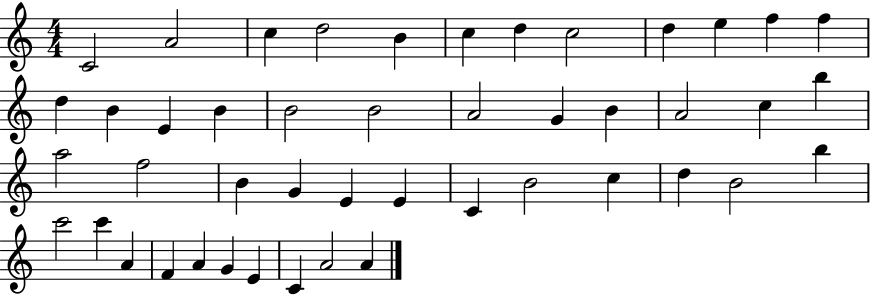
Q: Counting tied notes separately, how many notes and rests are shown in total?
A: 46